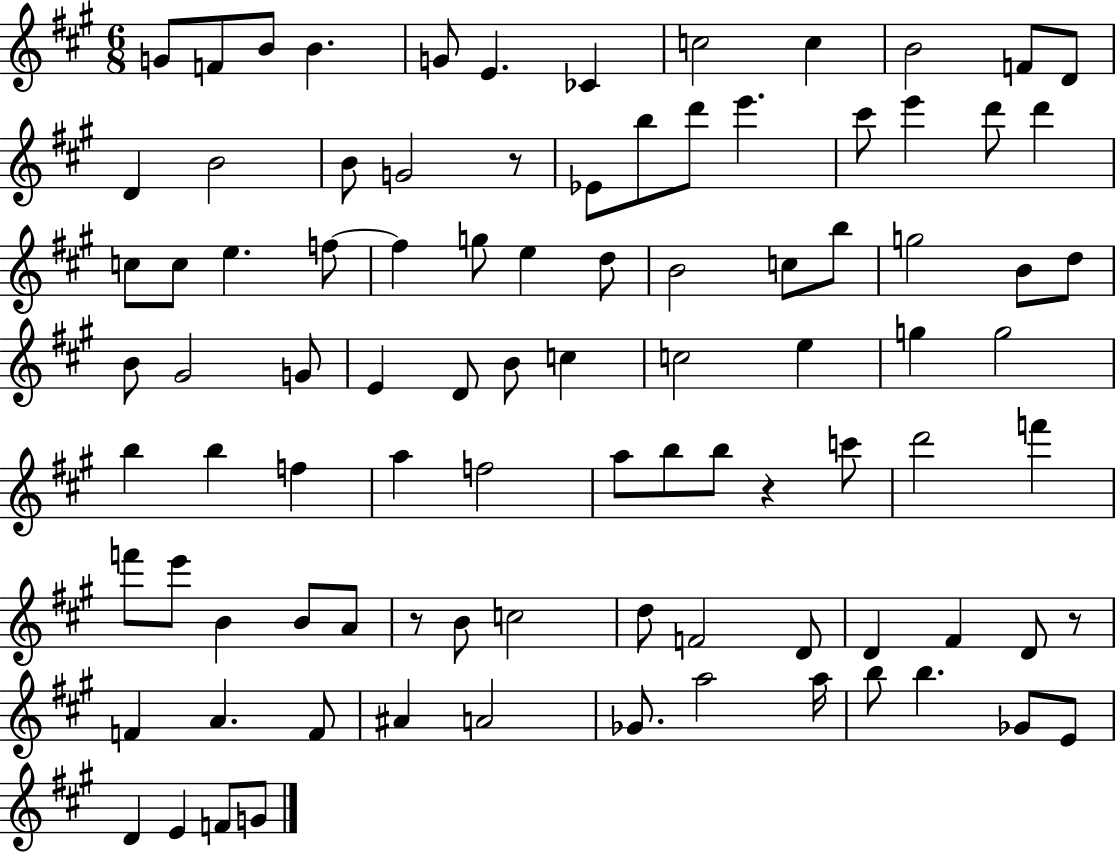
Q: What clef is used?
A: treble